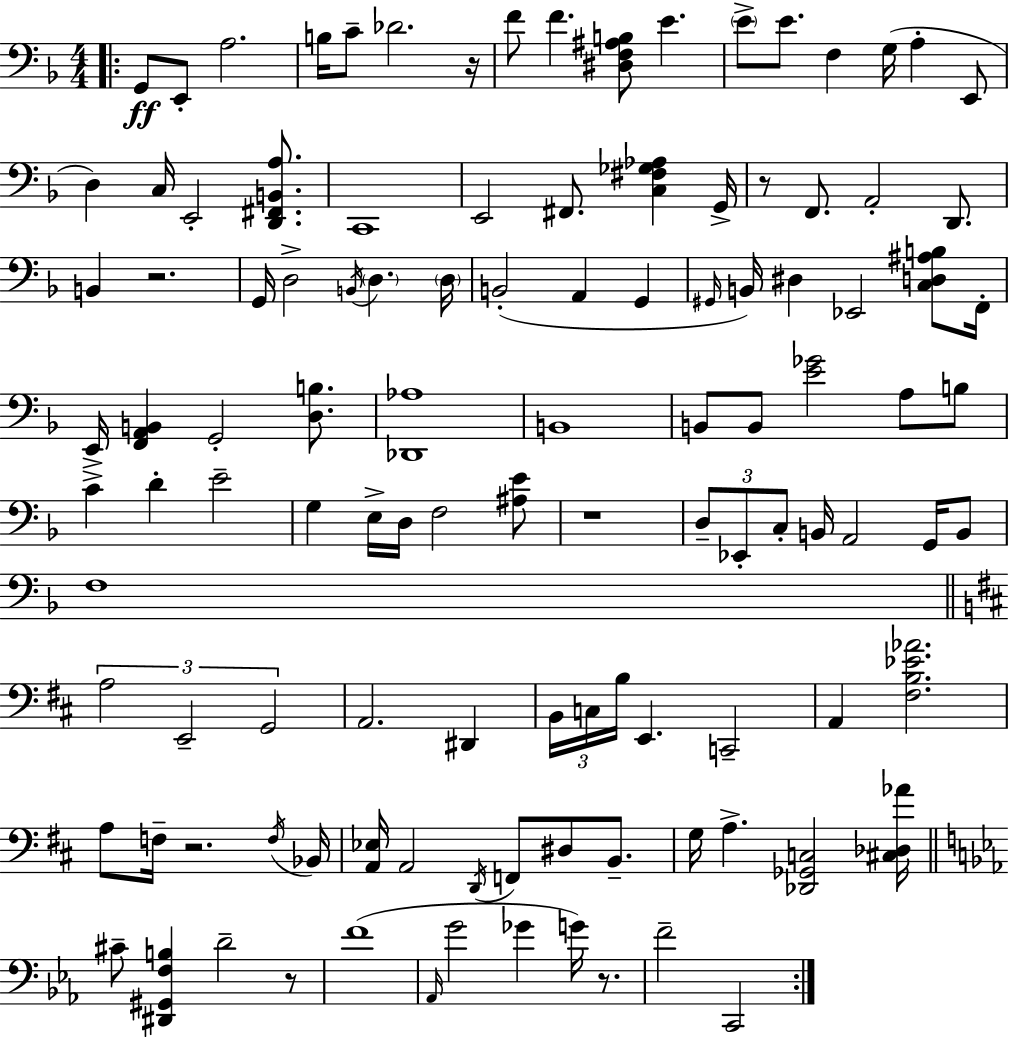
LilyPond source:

{
  \clef bass
  \numericTimeSignature
  \time 4/4
  \key d \minor
  \repeat volta 2 { \bar ".|:" g,8\ff e,8-. a2. | b16 c'8-- des'2. r16 | f'8 f'4. <dis f ais b>8 e'4. | \parenthesize e'8-> e'8. f4 g16( a4-. e,8 | \break d4) c16 e,2-. <d, fis, b, a>8. | c,1 | e,2 fis,8. <c fis ges aes>4 g,16-> | r8 f,8. a,2-. d,8. | \break b,4 r2. | g,16 d2-> \acciaccatura { b,16 } \parenthesize d4. \parenthesize d16 | b,2-.( a,4 g,4 | \grace { gis,16 } b,16) dis4 ees,2 <c d ais b>8 f,16-. | \break e,16-> <f, a, b,>4 g,2-. <d b>8. | <des, aes>1 | b,1 | b,8 b,8 <e' ges'>2 a8 b8 | \break c'4-> d'4-. e'2-- | g4 e16-> d16 f2 <ais e'>8 | r1 | \tuplet 3/2 { d8-- ees,8-. c8-. } b,16 a,2 g,16 b,8 | \break f1 | \bar "||" \break \key b \minor \tuplet 3/2 { a2 e,2-- g,2 } | a,2. dis,4 | \tuplet 3/2 { b,16 c16 b16 } e,4. c,2-- | a,4 <fis b ees' aes'>2. | \break a8 f16-- r2. \acciaccatura { f16 } bes,16 | <a, ees>16 a,2 \acciaccatura { d,16 } f,8 dis8 b,8.-- | g16 a4.-> <des, ges, c>2 <cis des aes'>16 | \bar "||" \break \key c \minor cis'8-- <dis, gis, f b>4 d'2-- r8 | f'1( | \grace { aes,16 } g'2 ges'4 g'16) r8. | f'2-- c,2 | \break }
}